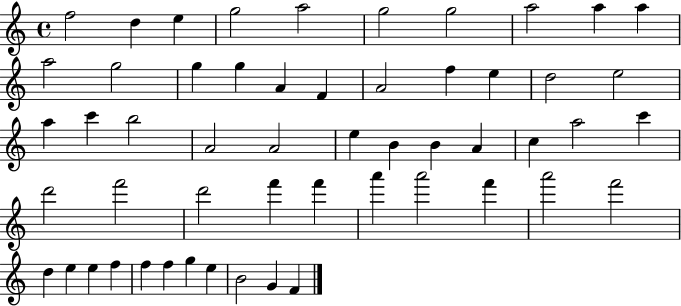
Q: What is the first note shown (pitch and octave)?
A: F5